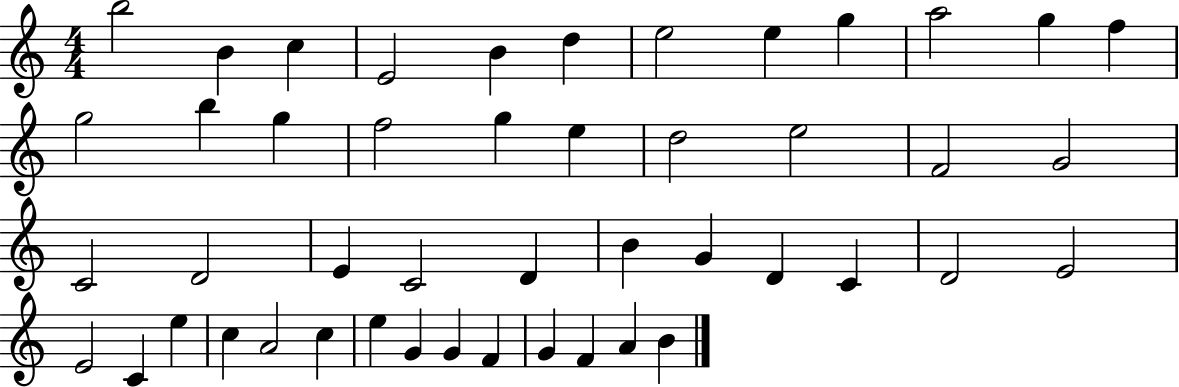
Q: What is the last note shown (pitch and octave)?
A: B4